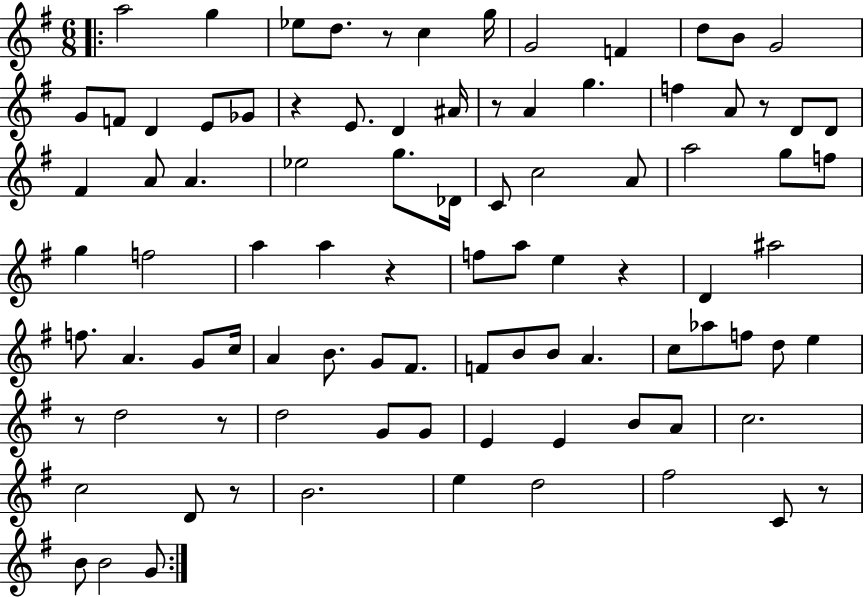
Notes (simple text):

A5/h G5/q Eb5/e D5/e. R/e C5/q G5/s G4/h F4/q D5/e B4/e G4/h G4/e F4/e D4/q E4/e Gb4/e R/q E4/e. D4/q A#4/s R/e A4/q G5/q. F5/q A4/e R/e D4/e D4/e F#4/q A4/e A4/q. Eb5/h G5/e. Db4/s C4/e C5/h A4/e A5/h G5/e F5/e G5/q F5/h A5/q A5/q R/q F5/e A5/e E5/q R/q D4/q A#5/h F5/e. A4/q. G4/e C5/s A4/q B4/e. G4/e F#4/e. F4/e B4/e B4/e A4/q. C5/e Ab5/e F5/e D5/e E5/q R/e D5/h R/e D5/h G4/e G4/e E4/q E4/q B4/e A4/e C5/h. C5/h D4/e R/e B4/h. E5/q D5/h F#5/h C4/e R/e B4/e B4/h G4/e